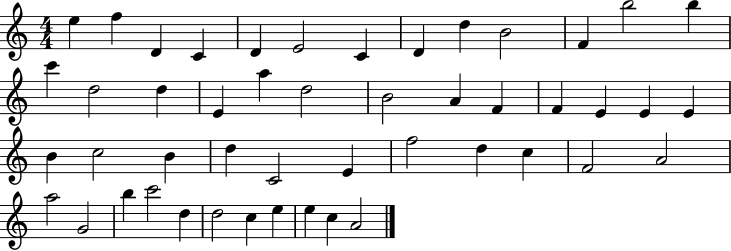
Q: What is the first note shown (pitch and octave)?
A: E5